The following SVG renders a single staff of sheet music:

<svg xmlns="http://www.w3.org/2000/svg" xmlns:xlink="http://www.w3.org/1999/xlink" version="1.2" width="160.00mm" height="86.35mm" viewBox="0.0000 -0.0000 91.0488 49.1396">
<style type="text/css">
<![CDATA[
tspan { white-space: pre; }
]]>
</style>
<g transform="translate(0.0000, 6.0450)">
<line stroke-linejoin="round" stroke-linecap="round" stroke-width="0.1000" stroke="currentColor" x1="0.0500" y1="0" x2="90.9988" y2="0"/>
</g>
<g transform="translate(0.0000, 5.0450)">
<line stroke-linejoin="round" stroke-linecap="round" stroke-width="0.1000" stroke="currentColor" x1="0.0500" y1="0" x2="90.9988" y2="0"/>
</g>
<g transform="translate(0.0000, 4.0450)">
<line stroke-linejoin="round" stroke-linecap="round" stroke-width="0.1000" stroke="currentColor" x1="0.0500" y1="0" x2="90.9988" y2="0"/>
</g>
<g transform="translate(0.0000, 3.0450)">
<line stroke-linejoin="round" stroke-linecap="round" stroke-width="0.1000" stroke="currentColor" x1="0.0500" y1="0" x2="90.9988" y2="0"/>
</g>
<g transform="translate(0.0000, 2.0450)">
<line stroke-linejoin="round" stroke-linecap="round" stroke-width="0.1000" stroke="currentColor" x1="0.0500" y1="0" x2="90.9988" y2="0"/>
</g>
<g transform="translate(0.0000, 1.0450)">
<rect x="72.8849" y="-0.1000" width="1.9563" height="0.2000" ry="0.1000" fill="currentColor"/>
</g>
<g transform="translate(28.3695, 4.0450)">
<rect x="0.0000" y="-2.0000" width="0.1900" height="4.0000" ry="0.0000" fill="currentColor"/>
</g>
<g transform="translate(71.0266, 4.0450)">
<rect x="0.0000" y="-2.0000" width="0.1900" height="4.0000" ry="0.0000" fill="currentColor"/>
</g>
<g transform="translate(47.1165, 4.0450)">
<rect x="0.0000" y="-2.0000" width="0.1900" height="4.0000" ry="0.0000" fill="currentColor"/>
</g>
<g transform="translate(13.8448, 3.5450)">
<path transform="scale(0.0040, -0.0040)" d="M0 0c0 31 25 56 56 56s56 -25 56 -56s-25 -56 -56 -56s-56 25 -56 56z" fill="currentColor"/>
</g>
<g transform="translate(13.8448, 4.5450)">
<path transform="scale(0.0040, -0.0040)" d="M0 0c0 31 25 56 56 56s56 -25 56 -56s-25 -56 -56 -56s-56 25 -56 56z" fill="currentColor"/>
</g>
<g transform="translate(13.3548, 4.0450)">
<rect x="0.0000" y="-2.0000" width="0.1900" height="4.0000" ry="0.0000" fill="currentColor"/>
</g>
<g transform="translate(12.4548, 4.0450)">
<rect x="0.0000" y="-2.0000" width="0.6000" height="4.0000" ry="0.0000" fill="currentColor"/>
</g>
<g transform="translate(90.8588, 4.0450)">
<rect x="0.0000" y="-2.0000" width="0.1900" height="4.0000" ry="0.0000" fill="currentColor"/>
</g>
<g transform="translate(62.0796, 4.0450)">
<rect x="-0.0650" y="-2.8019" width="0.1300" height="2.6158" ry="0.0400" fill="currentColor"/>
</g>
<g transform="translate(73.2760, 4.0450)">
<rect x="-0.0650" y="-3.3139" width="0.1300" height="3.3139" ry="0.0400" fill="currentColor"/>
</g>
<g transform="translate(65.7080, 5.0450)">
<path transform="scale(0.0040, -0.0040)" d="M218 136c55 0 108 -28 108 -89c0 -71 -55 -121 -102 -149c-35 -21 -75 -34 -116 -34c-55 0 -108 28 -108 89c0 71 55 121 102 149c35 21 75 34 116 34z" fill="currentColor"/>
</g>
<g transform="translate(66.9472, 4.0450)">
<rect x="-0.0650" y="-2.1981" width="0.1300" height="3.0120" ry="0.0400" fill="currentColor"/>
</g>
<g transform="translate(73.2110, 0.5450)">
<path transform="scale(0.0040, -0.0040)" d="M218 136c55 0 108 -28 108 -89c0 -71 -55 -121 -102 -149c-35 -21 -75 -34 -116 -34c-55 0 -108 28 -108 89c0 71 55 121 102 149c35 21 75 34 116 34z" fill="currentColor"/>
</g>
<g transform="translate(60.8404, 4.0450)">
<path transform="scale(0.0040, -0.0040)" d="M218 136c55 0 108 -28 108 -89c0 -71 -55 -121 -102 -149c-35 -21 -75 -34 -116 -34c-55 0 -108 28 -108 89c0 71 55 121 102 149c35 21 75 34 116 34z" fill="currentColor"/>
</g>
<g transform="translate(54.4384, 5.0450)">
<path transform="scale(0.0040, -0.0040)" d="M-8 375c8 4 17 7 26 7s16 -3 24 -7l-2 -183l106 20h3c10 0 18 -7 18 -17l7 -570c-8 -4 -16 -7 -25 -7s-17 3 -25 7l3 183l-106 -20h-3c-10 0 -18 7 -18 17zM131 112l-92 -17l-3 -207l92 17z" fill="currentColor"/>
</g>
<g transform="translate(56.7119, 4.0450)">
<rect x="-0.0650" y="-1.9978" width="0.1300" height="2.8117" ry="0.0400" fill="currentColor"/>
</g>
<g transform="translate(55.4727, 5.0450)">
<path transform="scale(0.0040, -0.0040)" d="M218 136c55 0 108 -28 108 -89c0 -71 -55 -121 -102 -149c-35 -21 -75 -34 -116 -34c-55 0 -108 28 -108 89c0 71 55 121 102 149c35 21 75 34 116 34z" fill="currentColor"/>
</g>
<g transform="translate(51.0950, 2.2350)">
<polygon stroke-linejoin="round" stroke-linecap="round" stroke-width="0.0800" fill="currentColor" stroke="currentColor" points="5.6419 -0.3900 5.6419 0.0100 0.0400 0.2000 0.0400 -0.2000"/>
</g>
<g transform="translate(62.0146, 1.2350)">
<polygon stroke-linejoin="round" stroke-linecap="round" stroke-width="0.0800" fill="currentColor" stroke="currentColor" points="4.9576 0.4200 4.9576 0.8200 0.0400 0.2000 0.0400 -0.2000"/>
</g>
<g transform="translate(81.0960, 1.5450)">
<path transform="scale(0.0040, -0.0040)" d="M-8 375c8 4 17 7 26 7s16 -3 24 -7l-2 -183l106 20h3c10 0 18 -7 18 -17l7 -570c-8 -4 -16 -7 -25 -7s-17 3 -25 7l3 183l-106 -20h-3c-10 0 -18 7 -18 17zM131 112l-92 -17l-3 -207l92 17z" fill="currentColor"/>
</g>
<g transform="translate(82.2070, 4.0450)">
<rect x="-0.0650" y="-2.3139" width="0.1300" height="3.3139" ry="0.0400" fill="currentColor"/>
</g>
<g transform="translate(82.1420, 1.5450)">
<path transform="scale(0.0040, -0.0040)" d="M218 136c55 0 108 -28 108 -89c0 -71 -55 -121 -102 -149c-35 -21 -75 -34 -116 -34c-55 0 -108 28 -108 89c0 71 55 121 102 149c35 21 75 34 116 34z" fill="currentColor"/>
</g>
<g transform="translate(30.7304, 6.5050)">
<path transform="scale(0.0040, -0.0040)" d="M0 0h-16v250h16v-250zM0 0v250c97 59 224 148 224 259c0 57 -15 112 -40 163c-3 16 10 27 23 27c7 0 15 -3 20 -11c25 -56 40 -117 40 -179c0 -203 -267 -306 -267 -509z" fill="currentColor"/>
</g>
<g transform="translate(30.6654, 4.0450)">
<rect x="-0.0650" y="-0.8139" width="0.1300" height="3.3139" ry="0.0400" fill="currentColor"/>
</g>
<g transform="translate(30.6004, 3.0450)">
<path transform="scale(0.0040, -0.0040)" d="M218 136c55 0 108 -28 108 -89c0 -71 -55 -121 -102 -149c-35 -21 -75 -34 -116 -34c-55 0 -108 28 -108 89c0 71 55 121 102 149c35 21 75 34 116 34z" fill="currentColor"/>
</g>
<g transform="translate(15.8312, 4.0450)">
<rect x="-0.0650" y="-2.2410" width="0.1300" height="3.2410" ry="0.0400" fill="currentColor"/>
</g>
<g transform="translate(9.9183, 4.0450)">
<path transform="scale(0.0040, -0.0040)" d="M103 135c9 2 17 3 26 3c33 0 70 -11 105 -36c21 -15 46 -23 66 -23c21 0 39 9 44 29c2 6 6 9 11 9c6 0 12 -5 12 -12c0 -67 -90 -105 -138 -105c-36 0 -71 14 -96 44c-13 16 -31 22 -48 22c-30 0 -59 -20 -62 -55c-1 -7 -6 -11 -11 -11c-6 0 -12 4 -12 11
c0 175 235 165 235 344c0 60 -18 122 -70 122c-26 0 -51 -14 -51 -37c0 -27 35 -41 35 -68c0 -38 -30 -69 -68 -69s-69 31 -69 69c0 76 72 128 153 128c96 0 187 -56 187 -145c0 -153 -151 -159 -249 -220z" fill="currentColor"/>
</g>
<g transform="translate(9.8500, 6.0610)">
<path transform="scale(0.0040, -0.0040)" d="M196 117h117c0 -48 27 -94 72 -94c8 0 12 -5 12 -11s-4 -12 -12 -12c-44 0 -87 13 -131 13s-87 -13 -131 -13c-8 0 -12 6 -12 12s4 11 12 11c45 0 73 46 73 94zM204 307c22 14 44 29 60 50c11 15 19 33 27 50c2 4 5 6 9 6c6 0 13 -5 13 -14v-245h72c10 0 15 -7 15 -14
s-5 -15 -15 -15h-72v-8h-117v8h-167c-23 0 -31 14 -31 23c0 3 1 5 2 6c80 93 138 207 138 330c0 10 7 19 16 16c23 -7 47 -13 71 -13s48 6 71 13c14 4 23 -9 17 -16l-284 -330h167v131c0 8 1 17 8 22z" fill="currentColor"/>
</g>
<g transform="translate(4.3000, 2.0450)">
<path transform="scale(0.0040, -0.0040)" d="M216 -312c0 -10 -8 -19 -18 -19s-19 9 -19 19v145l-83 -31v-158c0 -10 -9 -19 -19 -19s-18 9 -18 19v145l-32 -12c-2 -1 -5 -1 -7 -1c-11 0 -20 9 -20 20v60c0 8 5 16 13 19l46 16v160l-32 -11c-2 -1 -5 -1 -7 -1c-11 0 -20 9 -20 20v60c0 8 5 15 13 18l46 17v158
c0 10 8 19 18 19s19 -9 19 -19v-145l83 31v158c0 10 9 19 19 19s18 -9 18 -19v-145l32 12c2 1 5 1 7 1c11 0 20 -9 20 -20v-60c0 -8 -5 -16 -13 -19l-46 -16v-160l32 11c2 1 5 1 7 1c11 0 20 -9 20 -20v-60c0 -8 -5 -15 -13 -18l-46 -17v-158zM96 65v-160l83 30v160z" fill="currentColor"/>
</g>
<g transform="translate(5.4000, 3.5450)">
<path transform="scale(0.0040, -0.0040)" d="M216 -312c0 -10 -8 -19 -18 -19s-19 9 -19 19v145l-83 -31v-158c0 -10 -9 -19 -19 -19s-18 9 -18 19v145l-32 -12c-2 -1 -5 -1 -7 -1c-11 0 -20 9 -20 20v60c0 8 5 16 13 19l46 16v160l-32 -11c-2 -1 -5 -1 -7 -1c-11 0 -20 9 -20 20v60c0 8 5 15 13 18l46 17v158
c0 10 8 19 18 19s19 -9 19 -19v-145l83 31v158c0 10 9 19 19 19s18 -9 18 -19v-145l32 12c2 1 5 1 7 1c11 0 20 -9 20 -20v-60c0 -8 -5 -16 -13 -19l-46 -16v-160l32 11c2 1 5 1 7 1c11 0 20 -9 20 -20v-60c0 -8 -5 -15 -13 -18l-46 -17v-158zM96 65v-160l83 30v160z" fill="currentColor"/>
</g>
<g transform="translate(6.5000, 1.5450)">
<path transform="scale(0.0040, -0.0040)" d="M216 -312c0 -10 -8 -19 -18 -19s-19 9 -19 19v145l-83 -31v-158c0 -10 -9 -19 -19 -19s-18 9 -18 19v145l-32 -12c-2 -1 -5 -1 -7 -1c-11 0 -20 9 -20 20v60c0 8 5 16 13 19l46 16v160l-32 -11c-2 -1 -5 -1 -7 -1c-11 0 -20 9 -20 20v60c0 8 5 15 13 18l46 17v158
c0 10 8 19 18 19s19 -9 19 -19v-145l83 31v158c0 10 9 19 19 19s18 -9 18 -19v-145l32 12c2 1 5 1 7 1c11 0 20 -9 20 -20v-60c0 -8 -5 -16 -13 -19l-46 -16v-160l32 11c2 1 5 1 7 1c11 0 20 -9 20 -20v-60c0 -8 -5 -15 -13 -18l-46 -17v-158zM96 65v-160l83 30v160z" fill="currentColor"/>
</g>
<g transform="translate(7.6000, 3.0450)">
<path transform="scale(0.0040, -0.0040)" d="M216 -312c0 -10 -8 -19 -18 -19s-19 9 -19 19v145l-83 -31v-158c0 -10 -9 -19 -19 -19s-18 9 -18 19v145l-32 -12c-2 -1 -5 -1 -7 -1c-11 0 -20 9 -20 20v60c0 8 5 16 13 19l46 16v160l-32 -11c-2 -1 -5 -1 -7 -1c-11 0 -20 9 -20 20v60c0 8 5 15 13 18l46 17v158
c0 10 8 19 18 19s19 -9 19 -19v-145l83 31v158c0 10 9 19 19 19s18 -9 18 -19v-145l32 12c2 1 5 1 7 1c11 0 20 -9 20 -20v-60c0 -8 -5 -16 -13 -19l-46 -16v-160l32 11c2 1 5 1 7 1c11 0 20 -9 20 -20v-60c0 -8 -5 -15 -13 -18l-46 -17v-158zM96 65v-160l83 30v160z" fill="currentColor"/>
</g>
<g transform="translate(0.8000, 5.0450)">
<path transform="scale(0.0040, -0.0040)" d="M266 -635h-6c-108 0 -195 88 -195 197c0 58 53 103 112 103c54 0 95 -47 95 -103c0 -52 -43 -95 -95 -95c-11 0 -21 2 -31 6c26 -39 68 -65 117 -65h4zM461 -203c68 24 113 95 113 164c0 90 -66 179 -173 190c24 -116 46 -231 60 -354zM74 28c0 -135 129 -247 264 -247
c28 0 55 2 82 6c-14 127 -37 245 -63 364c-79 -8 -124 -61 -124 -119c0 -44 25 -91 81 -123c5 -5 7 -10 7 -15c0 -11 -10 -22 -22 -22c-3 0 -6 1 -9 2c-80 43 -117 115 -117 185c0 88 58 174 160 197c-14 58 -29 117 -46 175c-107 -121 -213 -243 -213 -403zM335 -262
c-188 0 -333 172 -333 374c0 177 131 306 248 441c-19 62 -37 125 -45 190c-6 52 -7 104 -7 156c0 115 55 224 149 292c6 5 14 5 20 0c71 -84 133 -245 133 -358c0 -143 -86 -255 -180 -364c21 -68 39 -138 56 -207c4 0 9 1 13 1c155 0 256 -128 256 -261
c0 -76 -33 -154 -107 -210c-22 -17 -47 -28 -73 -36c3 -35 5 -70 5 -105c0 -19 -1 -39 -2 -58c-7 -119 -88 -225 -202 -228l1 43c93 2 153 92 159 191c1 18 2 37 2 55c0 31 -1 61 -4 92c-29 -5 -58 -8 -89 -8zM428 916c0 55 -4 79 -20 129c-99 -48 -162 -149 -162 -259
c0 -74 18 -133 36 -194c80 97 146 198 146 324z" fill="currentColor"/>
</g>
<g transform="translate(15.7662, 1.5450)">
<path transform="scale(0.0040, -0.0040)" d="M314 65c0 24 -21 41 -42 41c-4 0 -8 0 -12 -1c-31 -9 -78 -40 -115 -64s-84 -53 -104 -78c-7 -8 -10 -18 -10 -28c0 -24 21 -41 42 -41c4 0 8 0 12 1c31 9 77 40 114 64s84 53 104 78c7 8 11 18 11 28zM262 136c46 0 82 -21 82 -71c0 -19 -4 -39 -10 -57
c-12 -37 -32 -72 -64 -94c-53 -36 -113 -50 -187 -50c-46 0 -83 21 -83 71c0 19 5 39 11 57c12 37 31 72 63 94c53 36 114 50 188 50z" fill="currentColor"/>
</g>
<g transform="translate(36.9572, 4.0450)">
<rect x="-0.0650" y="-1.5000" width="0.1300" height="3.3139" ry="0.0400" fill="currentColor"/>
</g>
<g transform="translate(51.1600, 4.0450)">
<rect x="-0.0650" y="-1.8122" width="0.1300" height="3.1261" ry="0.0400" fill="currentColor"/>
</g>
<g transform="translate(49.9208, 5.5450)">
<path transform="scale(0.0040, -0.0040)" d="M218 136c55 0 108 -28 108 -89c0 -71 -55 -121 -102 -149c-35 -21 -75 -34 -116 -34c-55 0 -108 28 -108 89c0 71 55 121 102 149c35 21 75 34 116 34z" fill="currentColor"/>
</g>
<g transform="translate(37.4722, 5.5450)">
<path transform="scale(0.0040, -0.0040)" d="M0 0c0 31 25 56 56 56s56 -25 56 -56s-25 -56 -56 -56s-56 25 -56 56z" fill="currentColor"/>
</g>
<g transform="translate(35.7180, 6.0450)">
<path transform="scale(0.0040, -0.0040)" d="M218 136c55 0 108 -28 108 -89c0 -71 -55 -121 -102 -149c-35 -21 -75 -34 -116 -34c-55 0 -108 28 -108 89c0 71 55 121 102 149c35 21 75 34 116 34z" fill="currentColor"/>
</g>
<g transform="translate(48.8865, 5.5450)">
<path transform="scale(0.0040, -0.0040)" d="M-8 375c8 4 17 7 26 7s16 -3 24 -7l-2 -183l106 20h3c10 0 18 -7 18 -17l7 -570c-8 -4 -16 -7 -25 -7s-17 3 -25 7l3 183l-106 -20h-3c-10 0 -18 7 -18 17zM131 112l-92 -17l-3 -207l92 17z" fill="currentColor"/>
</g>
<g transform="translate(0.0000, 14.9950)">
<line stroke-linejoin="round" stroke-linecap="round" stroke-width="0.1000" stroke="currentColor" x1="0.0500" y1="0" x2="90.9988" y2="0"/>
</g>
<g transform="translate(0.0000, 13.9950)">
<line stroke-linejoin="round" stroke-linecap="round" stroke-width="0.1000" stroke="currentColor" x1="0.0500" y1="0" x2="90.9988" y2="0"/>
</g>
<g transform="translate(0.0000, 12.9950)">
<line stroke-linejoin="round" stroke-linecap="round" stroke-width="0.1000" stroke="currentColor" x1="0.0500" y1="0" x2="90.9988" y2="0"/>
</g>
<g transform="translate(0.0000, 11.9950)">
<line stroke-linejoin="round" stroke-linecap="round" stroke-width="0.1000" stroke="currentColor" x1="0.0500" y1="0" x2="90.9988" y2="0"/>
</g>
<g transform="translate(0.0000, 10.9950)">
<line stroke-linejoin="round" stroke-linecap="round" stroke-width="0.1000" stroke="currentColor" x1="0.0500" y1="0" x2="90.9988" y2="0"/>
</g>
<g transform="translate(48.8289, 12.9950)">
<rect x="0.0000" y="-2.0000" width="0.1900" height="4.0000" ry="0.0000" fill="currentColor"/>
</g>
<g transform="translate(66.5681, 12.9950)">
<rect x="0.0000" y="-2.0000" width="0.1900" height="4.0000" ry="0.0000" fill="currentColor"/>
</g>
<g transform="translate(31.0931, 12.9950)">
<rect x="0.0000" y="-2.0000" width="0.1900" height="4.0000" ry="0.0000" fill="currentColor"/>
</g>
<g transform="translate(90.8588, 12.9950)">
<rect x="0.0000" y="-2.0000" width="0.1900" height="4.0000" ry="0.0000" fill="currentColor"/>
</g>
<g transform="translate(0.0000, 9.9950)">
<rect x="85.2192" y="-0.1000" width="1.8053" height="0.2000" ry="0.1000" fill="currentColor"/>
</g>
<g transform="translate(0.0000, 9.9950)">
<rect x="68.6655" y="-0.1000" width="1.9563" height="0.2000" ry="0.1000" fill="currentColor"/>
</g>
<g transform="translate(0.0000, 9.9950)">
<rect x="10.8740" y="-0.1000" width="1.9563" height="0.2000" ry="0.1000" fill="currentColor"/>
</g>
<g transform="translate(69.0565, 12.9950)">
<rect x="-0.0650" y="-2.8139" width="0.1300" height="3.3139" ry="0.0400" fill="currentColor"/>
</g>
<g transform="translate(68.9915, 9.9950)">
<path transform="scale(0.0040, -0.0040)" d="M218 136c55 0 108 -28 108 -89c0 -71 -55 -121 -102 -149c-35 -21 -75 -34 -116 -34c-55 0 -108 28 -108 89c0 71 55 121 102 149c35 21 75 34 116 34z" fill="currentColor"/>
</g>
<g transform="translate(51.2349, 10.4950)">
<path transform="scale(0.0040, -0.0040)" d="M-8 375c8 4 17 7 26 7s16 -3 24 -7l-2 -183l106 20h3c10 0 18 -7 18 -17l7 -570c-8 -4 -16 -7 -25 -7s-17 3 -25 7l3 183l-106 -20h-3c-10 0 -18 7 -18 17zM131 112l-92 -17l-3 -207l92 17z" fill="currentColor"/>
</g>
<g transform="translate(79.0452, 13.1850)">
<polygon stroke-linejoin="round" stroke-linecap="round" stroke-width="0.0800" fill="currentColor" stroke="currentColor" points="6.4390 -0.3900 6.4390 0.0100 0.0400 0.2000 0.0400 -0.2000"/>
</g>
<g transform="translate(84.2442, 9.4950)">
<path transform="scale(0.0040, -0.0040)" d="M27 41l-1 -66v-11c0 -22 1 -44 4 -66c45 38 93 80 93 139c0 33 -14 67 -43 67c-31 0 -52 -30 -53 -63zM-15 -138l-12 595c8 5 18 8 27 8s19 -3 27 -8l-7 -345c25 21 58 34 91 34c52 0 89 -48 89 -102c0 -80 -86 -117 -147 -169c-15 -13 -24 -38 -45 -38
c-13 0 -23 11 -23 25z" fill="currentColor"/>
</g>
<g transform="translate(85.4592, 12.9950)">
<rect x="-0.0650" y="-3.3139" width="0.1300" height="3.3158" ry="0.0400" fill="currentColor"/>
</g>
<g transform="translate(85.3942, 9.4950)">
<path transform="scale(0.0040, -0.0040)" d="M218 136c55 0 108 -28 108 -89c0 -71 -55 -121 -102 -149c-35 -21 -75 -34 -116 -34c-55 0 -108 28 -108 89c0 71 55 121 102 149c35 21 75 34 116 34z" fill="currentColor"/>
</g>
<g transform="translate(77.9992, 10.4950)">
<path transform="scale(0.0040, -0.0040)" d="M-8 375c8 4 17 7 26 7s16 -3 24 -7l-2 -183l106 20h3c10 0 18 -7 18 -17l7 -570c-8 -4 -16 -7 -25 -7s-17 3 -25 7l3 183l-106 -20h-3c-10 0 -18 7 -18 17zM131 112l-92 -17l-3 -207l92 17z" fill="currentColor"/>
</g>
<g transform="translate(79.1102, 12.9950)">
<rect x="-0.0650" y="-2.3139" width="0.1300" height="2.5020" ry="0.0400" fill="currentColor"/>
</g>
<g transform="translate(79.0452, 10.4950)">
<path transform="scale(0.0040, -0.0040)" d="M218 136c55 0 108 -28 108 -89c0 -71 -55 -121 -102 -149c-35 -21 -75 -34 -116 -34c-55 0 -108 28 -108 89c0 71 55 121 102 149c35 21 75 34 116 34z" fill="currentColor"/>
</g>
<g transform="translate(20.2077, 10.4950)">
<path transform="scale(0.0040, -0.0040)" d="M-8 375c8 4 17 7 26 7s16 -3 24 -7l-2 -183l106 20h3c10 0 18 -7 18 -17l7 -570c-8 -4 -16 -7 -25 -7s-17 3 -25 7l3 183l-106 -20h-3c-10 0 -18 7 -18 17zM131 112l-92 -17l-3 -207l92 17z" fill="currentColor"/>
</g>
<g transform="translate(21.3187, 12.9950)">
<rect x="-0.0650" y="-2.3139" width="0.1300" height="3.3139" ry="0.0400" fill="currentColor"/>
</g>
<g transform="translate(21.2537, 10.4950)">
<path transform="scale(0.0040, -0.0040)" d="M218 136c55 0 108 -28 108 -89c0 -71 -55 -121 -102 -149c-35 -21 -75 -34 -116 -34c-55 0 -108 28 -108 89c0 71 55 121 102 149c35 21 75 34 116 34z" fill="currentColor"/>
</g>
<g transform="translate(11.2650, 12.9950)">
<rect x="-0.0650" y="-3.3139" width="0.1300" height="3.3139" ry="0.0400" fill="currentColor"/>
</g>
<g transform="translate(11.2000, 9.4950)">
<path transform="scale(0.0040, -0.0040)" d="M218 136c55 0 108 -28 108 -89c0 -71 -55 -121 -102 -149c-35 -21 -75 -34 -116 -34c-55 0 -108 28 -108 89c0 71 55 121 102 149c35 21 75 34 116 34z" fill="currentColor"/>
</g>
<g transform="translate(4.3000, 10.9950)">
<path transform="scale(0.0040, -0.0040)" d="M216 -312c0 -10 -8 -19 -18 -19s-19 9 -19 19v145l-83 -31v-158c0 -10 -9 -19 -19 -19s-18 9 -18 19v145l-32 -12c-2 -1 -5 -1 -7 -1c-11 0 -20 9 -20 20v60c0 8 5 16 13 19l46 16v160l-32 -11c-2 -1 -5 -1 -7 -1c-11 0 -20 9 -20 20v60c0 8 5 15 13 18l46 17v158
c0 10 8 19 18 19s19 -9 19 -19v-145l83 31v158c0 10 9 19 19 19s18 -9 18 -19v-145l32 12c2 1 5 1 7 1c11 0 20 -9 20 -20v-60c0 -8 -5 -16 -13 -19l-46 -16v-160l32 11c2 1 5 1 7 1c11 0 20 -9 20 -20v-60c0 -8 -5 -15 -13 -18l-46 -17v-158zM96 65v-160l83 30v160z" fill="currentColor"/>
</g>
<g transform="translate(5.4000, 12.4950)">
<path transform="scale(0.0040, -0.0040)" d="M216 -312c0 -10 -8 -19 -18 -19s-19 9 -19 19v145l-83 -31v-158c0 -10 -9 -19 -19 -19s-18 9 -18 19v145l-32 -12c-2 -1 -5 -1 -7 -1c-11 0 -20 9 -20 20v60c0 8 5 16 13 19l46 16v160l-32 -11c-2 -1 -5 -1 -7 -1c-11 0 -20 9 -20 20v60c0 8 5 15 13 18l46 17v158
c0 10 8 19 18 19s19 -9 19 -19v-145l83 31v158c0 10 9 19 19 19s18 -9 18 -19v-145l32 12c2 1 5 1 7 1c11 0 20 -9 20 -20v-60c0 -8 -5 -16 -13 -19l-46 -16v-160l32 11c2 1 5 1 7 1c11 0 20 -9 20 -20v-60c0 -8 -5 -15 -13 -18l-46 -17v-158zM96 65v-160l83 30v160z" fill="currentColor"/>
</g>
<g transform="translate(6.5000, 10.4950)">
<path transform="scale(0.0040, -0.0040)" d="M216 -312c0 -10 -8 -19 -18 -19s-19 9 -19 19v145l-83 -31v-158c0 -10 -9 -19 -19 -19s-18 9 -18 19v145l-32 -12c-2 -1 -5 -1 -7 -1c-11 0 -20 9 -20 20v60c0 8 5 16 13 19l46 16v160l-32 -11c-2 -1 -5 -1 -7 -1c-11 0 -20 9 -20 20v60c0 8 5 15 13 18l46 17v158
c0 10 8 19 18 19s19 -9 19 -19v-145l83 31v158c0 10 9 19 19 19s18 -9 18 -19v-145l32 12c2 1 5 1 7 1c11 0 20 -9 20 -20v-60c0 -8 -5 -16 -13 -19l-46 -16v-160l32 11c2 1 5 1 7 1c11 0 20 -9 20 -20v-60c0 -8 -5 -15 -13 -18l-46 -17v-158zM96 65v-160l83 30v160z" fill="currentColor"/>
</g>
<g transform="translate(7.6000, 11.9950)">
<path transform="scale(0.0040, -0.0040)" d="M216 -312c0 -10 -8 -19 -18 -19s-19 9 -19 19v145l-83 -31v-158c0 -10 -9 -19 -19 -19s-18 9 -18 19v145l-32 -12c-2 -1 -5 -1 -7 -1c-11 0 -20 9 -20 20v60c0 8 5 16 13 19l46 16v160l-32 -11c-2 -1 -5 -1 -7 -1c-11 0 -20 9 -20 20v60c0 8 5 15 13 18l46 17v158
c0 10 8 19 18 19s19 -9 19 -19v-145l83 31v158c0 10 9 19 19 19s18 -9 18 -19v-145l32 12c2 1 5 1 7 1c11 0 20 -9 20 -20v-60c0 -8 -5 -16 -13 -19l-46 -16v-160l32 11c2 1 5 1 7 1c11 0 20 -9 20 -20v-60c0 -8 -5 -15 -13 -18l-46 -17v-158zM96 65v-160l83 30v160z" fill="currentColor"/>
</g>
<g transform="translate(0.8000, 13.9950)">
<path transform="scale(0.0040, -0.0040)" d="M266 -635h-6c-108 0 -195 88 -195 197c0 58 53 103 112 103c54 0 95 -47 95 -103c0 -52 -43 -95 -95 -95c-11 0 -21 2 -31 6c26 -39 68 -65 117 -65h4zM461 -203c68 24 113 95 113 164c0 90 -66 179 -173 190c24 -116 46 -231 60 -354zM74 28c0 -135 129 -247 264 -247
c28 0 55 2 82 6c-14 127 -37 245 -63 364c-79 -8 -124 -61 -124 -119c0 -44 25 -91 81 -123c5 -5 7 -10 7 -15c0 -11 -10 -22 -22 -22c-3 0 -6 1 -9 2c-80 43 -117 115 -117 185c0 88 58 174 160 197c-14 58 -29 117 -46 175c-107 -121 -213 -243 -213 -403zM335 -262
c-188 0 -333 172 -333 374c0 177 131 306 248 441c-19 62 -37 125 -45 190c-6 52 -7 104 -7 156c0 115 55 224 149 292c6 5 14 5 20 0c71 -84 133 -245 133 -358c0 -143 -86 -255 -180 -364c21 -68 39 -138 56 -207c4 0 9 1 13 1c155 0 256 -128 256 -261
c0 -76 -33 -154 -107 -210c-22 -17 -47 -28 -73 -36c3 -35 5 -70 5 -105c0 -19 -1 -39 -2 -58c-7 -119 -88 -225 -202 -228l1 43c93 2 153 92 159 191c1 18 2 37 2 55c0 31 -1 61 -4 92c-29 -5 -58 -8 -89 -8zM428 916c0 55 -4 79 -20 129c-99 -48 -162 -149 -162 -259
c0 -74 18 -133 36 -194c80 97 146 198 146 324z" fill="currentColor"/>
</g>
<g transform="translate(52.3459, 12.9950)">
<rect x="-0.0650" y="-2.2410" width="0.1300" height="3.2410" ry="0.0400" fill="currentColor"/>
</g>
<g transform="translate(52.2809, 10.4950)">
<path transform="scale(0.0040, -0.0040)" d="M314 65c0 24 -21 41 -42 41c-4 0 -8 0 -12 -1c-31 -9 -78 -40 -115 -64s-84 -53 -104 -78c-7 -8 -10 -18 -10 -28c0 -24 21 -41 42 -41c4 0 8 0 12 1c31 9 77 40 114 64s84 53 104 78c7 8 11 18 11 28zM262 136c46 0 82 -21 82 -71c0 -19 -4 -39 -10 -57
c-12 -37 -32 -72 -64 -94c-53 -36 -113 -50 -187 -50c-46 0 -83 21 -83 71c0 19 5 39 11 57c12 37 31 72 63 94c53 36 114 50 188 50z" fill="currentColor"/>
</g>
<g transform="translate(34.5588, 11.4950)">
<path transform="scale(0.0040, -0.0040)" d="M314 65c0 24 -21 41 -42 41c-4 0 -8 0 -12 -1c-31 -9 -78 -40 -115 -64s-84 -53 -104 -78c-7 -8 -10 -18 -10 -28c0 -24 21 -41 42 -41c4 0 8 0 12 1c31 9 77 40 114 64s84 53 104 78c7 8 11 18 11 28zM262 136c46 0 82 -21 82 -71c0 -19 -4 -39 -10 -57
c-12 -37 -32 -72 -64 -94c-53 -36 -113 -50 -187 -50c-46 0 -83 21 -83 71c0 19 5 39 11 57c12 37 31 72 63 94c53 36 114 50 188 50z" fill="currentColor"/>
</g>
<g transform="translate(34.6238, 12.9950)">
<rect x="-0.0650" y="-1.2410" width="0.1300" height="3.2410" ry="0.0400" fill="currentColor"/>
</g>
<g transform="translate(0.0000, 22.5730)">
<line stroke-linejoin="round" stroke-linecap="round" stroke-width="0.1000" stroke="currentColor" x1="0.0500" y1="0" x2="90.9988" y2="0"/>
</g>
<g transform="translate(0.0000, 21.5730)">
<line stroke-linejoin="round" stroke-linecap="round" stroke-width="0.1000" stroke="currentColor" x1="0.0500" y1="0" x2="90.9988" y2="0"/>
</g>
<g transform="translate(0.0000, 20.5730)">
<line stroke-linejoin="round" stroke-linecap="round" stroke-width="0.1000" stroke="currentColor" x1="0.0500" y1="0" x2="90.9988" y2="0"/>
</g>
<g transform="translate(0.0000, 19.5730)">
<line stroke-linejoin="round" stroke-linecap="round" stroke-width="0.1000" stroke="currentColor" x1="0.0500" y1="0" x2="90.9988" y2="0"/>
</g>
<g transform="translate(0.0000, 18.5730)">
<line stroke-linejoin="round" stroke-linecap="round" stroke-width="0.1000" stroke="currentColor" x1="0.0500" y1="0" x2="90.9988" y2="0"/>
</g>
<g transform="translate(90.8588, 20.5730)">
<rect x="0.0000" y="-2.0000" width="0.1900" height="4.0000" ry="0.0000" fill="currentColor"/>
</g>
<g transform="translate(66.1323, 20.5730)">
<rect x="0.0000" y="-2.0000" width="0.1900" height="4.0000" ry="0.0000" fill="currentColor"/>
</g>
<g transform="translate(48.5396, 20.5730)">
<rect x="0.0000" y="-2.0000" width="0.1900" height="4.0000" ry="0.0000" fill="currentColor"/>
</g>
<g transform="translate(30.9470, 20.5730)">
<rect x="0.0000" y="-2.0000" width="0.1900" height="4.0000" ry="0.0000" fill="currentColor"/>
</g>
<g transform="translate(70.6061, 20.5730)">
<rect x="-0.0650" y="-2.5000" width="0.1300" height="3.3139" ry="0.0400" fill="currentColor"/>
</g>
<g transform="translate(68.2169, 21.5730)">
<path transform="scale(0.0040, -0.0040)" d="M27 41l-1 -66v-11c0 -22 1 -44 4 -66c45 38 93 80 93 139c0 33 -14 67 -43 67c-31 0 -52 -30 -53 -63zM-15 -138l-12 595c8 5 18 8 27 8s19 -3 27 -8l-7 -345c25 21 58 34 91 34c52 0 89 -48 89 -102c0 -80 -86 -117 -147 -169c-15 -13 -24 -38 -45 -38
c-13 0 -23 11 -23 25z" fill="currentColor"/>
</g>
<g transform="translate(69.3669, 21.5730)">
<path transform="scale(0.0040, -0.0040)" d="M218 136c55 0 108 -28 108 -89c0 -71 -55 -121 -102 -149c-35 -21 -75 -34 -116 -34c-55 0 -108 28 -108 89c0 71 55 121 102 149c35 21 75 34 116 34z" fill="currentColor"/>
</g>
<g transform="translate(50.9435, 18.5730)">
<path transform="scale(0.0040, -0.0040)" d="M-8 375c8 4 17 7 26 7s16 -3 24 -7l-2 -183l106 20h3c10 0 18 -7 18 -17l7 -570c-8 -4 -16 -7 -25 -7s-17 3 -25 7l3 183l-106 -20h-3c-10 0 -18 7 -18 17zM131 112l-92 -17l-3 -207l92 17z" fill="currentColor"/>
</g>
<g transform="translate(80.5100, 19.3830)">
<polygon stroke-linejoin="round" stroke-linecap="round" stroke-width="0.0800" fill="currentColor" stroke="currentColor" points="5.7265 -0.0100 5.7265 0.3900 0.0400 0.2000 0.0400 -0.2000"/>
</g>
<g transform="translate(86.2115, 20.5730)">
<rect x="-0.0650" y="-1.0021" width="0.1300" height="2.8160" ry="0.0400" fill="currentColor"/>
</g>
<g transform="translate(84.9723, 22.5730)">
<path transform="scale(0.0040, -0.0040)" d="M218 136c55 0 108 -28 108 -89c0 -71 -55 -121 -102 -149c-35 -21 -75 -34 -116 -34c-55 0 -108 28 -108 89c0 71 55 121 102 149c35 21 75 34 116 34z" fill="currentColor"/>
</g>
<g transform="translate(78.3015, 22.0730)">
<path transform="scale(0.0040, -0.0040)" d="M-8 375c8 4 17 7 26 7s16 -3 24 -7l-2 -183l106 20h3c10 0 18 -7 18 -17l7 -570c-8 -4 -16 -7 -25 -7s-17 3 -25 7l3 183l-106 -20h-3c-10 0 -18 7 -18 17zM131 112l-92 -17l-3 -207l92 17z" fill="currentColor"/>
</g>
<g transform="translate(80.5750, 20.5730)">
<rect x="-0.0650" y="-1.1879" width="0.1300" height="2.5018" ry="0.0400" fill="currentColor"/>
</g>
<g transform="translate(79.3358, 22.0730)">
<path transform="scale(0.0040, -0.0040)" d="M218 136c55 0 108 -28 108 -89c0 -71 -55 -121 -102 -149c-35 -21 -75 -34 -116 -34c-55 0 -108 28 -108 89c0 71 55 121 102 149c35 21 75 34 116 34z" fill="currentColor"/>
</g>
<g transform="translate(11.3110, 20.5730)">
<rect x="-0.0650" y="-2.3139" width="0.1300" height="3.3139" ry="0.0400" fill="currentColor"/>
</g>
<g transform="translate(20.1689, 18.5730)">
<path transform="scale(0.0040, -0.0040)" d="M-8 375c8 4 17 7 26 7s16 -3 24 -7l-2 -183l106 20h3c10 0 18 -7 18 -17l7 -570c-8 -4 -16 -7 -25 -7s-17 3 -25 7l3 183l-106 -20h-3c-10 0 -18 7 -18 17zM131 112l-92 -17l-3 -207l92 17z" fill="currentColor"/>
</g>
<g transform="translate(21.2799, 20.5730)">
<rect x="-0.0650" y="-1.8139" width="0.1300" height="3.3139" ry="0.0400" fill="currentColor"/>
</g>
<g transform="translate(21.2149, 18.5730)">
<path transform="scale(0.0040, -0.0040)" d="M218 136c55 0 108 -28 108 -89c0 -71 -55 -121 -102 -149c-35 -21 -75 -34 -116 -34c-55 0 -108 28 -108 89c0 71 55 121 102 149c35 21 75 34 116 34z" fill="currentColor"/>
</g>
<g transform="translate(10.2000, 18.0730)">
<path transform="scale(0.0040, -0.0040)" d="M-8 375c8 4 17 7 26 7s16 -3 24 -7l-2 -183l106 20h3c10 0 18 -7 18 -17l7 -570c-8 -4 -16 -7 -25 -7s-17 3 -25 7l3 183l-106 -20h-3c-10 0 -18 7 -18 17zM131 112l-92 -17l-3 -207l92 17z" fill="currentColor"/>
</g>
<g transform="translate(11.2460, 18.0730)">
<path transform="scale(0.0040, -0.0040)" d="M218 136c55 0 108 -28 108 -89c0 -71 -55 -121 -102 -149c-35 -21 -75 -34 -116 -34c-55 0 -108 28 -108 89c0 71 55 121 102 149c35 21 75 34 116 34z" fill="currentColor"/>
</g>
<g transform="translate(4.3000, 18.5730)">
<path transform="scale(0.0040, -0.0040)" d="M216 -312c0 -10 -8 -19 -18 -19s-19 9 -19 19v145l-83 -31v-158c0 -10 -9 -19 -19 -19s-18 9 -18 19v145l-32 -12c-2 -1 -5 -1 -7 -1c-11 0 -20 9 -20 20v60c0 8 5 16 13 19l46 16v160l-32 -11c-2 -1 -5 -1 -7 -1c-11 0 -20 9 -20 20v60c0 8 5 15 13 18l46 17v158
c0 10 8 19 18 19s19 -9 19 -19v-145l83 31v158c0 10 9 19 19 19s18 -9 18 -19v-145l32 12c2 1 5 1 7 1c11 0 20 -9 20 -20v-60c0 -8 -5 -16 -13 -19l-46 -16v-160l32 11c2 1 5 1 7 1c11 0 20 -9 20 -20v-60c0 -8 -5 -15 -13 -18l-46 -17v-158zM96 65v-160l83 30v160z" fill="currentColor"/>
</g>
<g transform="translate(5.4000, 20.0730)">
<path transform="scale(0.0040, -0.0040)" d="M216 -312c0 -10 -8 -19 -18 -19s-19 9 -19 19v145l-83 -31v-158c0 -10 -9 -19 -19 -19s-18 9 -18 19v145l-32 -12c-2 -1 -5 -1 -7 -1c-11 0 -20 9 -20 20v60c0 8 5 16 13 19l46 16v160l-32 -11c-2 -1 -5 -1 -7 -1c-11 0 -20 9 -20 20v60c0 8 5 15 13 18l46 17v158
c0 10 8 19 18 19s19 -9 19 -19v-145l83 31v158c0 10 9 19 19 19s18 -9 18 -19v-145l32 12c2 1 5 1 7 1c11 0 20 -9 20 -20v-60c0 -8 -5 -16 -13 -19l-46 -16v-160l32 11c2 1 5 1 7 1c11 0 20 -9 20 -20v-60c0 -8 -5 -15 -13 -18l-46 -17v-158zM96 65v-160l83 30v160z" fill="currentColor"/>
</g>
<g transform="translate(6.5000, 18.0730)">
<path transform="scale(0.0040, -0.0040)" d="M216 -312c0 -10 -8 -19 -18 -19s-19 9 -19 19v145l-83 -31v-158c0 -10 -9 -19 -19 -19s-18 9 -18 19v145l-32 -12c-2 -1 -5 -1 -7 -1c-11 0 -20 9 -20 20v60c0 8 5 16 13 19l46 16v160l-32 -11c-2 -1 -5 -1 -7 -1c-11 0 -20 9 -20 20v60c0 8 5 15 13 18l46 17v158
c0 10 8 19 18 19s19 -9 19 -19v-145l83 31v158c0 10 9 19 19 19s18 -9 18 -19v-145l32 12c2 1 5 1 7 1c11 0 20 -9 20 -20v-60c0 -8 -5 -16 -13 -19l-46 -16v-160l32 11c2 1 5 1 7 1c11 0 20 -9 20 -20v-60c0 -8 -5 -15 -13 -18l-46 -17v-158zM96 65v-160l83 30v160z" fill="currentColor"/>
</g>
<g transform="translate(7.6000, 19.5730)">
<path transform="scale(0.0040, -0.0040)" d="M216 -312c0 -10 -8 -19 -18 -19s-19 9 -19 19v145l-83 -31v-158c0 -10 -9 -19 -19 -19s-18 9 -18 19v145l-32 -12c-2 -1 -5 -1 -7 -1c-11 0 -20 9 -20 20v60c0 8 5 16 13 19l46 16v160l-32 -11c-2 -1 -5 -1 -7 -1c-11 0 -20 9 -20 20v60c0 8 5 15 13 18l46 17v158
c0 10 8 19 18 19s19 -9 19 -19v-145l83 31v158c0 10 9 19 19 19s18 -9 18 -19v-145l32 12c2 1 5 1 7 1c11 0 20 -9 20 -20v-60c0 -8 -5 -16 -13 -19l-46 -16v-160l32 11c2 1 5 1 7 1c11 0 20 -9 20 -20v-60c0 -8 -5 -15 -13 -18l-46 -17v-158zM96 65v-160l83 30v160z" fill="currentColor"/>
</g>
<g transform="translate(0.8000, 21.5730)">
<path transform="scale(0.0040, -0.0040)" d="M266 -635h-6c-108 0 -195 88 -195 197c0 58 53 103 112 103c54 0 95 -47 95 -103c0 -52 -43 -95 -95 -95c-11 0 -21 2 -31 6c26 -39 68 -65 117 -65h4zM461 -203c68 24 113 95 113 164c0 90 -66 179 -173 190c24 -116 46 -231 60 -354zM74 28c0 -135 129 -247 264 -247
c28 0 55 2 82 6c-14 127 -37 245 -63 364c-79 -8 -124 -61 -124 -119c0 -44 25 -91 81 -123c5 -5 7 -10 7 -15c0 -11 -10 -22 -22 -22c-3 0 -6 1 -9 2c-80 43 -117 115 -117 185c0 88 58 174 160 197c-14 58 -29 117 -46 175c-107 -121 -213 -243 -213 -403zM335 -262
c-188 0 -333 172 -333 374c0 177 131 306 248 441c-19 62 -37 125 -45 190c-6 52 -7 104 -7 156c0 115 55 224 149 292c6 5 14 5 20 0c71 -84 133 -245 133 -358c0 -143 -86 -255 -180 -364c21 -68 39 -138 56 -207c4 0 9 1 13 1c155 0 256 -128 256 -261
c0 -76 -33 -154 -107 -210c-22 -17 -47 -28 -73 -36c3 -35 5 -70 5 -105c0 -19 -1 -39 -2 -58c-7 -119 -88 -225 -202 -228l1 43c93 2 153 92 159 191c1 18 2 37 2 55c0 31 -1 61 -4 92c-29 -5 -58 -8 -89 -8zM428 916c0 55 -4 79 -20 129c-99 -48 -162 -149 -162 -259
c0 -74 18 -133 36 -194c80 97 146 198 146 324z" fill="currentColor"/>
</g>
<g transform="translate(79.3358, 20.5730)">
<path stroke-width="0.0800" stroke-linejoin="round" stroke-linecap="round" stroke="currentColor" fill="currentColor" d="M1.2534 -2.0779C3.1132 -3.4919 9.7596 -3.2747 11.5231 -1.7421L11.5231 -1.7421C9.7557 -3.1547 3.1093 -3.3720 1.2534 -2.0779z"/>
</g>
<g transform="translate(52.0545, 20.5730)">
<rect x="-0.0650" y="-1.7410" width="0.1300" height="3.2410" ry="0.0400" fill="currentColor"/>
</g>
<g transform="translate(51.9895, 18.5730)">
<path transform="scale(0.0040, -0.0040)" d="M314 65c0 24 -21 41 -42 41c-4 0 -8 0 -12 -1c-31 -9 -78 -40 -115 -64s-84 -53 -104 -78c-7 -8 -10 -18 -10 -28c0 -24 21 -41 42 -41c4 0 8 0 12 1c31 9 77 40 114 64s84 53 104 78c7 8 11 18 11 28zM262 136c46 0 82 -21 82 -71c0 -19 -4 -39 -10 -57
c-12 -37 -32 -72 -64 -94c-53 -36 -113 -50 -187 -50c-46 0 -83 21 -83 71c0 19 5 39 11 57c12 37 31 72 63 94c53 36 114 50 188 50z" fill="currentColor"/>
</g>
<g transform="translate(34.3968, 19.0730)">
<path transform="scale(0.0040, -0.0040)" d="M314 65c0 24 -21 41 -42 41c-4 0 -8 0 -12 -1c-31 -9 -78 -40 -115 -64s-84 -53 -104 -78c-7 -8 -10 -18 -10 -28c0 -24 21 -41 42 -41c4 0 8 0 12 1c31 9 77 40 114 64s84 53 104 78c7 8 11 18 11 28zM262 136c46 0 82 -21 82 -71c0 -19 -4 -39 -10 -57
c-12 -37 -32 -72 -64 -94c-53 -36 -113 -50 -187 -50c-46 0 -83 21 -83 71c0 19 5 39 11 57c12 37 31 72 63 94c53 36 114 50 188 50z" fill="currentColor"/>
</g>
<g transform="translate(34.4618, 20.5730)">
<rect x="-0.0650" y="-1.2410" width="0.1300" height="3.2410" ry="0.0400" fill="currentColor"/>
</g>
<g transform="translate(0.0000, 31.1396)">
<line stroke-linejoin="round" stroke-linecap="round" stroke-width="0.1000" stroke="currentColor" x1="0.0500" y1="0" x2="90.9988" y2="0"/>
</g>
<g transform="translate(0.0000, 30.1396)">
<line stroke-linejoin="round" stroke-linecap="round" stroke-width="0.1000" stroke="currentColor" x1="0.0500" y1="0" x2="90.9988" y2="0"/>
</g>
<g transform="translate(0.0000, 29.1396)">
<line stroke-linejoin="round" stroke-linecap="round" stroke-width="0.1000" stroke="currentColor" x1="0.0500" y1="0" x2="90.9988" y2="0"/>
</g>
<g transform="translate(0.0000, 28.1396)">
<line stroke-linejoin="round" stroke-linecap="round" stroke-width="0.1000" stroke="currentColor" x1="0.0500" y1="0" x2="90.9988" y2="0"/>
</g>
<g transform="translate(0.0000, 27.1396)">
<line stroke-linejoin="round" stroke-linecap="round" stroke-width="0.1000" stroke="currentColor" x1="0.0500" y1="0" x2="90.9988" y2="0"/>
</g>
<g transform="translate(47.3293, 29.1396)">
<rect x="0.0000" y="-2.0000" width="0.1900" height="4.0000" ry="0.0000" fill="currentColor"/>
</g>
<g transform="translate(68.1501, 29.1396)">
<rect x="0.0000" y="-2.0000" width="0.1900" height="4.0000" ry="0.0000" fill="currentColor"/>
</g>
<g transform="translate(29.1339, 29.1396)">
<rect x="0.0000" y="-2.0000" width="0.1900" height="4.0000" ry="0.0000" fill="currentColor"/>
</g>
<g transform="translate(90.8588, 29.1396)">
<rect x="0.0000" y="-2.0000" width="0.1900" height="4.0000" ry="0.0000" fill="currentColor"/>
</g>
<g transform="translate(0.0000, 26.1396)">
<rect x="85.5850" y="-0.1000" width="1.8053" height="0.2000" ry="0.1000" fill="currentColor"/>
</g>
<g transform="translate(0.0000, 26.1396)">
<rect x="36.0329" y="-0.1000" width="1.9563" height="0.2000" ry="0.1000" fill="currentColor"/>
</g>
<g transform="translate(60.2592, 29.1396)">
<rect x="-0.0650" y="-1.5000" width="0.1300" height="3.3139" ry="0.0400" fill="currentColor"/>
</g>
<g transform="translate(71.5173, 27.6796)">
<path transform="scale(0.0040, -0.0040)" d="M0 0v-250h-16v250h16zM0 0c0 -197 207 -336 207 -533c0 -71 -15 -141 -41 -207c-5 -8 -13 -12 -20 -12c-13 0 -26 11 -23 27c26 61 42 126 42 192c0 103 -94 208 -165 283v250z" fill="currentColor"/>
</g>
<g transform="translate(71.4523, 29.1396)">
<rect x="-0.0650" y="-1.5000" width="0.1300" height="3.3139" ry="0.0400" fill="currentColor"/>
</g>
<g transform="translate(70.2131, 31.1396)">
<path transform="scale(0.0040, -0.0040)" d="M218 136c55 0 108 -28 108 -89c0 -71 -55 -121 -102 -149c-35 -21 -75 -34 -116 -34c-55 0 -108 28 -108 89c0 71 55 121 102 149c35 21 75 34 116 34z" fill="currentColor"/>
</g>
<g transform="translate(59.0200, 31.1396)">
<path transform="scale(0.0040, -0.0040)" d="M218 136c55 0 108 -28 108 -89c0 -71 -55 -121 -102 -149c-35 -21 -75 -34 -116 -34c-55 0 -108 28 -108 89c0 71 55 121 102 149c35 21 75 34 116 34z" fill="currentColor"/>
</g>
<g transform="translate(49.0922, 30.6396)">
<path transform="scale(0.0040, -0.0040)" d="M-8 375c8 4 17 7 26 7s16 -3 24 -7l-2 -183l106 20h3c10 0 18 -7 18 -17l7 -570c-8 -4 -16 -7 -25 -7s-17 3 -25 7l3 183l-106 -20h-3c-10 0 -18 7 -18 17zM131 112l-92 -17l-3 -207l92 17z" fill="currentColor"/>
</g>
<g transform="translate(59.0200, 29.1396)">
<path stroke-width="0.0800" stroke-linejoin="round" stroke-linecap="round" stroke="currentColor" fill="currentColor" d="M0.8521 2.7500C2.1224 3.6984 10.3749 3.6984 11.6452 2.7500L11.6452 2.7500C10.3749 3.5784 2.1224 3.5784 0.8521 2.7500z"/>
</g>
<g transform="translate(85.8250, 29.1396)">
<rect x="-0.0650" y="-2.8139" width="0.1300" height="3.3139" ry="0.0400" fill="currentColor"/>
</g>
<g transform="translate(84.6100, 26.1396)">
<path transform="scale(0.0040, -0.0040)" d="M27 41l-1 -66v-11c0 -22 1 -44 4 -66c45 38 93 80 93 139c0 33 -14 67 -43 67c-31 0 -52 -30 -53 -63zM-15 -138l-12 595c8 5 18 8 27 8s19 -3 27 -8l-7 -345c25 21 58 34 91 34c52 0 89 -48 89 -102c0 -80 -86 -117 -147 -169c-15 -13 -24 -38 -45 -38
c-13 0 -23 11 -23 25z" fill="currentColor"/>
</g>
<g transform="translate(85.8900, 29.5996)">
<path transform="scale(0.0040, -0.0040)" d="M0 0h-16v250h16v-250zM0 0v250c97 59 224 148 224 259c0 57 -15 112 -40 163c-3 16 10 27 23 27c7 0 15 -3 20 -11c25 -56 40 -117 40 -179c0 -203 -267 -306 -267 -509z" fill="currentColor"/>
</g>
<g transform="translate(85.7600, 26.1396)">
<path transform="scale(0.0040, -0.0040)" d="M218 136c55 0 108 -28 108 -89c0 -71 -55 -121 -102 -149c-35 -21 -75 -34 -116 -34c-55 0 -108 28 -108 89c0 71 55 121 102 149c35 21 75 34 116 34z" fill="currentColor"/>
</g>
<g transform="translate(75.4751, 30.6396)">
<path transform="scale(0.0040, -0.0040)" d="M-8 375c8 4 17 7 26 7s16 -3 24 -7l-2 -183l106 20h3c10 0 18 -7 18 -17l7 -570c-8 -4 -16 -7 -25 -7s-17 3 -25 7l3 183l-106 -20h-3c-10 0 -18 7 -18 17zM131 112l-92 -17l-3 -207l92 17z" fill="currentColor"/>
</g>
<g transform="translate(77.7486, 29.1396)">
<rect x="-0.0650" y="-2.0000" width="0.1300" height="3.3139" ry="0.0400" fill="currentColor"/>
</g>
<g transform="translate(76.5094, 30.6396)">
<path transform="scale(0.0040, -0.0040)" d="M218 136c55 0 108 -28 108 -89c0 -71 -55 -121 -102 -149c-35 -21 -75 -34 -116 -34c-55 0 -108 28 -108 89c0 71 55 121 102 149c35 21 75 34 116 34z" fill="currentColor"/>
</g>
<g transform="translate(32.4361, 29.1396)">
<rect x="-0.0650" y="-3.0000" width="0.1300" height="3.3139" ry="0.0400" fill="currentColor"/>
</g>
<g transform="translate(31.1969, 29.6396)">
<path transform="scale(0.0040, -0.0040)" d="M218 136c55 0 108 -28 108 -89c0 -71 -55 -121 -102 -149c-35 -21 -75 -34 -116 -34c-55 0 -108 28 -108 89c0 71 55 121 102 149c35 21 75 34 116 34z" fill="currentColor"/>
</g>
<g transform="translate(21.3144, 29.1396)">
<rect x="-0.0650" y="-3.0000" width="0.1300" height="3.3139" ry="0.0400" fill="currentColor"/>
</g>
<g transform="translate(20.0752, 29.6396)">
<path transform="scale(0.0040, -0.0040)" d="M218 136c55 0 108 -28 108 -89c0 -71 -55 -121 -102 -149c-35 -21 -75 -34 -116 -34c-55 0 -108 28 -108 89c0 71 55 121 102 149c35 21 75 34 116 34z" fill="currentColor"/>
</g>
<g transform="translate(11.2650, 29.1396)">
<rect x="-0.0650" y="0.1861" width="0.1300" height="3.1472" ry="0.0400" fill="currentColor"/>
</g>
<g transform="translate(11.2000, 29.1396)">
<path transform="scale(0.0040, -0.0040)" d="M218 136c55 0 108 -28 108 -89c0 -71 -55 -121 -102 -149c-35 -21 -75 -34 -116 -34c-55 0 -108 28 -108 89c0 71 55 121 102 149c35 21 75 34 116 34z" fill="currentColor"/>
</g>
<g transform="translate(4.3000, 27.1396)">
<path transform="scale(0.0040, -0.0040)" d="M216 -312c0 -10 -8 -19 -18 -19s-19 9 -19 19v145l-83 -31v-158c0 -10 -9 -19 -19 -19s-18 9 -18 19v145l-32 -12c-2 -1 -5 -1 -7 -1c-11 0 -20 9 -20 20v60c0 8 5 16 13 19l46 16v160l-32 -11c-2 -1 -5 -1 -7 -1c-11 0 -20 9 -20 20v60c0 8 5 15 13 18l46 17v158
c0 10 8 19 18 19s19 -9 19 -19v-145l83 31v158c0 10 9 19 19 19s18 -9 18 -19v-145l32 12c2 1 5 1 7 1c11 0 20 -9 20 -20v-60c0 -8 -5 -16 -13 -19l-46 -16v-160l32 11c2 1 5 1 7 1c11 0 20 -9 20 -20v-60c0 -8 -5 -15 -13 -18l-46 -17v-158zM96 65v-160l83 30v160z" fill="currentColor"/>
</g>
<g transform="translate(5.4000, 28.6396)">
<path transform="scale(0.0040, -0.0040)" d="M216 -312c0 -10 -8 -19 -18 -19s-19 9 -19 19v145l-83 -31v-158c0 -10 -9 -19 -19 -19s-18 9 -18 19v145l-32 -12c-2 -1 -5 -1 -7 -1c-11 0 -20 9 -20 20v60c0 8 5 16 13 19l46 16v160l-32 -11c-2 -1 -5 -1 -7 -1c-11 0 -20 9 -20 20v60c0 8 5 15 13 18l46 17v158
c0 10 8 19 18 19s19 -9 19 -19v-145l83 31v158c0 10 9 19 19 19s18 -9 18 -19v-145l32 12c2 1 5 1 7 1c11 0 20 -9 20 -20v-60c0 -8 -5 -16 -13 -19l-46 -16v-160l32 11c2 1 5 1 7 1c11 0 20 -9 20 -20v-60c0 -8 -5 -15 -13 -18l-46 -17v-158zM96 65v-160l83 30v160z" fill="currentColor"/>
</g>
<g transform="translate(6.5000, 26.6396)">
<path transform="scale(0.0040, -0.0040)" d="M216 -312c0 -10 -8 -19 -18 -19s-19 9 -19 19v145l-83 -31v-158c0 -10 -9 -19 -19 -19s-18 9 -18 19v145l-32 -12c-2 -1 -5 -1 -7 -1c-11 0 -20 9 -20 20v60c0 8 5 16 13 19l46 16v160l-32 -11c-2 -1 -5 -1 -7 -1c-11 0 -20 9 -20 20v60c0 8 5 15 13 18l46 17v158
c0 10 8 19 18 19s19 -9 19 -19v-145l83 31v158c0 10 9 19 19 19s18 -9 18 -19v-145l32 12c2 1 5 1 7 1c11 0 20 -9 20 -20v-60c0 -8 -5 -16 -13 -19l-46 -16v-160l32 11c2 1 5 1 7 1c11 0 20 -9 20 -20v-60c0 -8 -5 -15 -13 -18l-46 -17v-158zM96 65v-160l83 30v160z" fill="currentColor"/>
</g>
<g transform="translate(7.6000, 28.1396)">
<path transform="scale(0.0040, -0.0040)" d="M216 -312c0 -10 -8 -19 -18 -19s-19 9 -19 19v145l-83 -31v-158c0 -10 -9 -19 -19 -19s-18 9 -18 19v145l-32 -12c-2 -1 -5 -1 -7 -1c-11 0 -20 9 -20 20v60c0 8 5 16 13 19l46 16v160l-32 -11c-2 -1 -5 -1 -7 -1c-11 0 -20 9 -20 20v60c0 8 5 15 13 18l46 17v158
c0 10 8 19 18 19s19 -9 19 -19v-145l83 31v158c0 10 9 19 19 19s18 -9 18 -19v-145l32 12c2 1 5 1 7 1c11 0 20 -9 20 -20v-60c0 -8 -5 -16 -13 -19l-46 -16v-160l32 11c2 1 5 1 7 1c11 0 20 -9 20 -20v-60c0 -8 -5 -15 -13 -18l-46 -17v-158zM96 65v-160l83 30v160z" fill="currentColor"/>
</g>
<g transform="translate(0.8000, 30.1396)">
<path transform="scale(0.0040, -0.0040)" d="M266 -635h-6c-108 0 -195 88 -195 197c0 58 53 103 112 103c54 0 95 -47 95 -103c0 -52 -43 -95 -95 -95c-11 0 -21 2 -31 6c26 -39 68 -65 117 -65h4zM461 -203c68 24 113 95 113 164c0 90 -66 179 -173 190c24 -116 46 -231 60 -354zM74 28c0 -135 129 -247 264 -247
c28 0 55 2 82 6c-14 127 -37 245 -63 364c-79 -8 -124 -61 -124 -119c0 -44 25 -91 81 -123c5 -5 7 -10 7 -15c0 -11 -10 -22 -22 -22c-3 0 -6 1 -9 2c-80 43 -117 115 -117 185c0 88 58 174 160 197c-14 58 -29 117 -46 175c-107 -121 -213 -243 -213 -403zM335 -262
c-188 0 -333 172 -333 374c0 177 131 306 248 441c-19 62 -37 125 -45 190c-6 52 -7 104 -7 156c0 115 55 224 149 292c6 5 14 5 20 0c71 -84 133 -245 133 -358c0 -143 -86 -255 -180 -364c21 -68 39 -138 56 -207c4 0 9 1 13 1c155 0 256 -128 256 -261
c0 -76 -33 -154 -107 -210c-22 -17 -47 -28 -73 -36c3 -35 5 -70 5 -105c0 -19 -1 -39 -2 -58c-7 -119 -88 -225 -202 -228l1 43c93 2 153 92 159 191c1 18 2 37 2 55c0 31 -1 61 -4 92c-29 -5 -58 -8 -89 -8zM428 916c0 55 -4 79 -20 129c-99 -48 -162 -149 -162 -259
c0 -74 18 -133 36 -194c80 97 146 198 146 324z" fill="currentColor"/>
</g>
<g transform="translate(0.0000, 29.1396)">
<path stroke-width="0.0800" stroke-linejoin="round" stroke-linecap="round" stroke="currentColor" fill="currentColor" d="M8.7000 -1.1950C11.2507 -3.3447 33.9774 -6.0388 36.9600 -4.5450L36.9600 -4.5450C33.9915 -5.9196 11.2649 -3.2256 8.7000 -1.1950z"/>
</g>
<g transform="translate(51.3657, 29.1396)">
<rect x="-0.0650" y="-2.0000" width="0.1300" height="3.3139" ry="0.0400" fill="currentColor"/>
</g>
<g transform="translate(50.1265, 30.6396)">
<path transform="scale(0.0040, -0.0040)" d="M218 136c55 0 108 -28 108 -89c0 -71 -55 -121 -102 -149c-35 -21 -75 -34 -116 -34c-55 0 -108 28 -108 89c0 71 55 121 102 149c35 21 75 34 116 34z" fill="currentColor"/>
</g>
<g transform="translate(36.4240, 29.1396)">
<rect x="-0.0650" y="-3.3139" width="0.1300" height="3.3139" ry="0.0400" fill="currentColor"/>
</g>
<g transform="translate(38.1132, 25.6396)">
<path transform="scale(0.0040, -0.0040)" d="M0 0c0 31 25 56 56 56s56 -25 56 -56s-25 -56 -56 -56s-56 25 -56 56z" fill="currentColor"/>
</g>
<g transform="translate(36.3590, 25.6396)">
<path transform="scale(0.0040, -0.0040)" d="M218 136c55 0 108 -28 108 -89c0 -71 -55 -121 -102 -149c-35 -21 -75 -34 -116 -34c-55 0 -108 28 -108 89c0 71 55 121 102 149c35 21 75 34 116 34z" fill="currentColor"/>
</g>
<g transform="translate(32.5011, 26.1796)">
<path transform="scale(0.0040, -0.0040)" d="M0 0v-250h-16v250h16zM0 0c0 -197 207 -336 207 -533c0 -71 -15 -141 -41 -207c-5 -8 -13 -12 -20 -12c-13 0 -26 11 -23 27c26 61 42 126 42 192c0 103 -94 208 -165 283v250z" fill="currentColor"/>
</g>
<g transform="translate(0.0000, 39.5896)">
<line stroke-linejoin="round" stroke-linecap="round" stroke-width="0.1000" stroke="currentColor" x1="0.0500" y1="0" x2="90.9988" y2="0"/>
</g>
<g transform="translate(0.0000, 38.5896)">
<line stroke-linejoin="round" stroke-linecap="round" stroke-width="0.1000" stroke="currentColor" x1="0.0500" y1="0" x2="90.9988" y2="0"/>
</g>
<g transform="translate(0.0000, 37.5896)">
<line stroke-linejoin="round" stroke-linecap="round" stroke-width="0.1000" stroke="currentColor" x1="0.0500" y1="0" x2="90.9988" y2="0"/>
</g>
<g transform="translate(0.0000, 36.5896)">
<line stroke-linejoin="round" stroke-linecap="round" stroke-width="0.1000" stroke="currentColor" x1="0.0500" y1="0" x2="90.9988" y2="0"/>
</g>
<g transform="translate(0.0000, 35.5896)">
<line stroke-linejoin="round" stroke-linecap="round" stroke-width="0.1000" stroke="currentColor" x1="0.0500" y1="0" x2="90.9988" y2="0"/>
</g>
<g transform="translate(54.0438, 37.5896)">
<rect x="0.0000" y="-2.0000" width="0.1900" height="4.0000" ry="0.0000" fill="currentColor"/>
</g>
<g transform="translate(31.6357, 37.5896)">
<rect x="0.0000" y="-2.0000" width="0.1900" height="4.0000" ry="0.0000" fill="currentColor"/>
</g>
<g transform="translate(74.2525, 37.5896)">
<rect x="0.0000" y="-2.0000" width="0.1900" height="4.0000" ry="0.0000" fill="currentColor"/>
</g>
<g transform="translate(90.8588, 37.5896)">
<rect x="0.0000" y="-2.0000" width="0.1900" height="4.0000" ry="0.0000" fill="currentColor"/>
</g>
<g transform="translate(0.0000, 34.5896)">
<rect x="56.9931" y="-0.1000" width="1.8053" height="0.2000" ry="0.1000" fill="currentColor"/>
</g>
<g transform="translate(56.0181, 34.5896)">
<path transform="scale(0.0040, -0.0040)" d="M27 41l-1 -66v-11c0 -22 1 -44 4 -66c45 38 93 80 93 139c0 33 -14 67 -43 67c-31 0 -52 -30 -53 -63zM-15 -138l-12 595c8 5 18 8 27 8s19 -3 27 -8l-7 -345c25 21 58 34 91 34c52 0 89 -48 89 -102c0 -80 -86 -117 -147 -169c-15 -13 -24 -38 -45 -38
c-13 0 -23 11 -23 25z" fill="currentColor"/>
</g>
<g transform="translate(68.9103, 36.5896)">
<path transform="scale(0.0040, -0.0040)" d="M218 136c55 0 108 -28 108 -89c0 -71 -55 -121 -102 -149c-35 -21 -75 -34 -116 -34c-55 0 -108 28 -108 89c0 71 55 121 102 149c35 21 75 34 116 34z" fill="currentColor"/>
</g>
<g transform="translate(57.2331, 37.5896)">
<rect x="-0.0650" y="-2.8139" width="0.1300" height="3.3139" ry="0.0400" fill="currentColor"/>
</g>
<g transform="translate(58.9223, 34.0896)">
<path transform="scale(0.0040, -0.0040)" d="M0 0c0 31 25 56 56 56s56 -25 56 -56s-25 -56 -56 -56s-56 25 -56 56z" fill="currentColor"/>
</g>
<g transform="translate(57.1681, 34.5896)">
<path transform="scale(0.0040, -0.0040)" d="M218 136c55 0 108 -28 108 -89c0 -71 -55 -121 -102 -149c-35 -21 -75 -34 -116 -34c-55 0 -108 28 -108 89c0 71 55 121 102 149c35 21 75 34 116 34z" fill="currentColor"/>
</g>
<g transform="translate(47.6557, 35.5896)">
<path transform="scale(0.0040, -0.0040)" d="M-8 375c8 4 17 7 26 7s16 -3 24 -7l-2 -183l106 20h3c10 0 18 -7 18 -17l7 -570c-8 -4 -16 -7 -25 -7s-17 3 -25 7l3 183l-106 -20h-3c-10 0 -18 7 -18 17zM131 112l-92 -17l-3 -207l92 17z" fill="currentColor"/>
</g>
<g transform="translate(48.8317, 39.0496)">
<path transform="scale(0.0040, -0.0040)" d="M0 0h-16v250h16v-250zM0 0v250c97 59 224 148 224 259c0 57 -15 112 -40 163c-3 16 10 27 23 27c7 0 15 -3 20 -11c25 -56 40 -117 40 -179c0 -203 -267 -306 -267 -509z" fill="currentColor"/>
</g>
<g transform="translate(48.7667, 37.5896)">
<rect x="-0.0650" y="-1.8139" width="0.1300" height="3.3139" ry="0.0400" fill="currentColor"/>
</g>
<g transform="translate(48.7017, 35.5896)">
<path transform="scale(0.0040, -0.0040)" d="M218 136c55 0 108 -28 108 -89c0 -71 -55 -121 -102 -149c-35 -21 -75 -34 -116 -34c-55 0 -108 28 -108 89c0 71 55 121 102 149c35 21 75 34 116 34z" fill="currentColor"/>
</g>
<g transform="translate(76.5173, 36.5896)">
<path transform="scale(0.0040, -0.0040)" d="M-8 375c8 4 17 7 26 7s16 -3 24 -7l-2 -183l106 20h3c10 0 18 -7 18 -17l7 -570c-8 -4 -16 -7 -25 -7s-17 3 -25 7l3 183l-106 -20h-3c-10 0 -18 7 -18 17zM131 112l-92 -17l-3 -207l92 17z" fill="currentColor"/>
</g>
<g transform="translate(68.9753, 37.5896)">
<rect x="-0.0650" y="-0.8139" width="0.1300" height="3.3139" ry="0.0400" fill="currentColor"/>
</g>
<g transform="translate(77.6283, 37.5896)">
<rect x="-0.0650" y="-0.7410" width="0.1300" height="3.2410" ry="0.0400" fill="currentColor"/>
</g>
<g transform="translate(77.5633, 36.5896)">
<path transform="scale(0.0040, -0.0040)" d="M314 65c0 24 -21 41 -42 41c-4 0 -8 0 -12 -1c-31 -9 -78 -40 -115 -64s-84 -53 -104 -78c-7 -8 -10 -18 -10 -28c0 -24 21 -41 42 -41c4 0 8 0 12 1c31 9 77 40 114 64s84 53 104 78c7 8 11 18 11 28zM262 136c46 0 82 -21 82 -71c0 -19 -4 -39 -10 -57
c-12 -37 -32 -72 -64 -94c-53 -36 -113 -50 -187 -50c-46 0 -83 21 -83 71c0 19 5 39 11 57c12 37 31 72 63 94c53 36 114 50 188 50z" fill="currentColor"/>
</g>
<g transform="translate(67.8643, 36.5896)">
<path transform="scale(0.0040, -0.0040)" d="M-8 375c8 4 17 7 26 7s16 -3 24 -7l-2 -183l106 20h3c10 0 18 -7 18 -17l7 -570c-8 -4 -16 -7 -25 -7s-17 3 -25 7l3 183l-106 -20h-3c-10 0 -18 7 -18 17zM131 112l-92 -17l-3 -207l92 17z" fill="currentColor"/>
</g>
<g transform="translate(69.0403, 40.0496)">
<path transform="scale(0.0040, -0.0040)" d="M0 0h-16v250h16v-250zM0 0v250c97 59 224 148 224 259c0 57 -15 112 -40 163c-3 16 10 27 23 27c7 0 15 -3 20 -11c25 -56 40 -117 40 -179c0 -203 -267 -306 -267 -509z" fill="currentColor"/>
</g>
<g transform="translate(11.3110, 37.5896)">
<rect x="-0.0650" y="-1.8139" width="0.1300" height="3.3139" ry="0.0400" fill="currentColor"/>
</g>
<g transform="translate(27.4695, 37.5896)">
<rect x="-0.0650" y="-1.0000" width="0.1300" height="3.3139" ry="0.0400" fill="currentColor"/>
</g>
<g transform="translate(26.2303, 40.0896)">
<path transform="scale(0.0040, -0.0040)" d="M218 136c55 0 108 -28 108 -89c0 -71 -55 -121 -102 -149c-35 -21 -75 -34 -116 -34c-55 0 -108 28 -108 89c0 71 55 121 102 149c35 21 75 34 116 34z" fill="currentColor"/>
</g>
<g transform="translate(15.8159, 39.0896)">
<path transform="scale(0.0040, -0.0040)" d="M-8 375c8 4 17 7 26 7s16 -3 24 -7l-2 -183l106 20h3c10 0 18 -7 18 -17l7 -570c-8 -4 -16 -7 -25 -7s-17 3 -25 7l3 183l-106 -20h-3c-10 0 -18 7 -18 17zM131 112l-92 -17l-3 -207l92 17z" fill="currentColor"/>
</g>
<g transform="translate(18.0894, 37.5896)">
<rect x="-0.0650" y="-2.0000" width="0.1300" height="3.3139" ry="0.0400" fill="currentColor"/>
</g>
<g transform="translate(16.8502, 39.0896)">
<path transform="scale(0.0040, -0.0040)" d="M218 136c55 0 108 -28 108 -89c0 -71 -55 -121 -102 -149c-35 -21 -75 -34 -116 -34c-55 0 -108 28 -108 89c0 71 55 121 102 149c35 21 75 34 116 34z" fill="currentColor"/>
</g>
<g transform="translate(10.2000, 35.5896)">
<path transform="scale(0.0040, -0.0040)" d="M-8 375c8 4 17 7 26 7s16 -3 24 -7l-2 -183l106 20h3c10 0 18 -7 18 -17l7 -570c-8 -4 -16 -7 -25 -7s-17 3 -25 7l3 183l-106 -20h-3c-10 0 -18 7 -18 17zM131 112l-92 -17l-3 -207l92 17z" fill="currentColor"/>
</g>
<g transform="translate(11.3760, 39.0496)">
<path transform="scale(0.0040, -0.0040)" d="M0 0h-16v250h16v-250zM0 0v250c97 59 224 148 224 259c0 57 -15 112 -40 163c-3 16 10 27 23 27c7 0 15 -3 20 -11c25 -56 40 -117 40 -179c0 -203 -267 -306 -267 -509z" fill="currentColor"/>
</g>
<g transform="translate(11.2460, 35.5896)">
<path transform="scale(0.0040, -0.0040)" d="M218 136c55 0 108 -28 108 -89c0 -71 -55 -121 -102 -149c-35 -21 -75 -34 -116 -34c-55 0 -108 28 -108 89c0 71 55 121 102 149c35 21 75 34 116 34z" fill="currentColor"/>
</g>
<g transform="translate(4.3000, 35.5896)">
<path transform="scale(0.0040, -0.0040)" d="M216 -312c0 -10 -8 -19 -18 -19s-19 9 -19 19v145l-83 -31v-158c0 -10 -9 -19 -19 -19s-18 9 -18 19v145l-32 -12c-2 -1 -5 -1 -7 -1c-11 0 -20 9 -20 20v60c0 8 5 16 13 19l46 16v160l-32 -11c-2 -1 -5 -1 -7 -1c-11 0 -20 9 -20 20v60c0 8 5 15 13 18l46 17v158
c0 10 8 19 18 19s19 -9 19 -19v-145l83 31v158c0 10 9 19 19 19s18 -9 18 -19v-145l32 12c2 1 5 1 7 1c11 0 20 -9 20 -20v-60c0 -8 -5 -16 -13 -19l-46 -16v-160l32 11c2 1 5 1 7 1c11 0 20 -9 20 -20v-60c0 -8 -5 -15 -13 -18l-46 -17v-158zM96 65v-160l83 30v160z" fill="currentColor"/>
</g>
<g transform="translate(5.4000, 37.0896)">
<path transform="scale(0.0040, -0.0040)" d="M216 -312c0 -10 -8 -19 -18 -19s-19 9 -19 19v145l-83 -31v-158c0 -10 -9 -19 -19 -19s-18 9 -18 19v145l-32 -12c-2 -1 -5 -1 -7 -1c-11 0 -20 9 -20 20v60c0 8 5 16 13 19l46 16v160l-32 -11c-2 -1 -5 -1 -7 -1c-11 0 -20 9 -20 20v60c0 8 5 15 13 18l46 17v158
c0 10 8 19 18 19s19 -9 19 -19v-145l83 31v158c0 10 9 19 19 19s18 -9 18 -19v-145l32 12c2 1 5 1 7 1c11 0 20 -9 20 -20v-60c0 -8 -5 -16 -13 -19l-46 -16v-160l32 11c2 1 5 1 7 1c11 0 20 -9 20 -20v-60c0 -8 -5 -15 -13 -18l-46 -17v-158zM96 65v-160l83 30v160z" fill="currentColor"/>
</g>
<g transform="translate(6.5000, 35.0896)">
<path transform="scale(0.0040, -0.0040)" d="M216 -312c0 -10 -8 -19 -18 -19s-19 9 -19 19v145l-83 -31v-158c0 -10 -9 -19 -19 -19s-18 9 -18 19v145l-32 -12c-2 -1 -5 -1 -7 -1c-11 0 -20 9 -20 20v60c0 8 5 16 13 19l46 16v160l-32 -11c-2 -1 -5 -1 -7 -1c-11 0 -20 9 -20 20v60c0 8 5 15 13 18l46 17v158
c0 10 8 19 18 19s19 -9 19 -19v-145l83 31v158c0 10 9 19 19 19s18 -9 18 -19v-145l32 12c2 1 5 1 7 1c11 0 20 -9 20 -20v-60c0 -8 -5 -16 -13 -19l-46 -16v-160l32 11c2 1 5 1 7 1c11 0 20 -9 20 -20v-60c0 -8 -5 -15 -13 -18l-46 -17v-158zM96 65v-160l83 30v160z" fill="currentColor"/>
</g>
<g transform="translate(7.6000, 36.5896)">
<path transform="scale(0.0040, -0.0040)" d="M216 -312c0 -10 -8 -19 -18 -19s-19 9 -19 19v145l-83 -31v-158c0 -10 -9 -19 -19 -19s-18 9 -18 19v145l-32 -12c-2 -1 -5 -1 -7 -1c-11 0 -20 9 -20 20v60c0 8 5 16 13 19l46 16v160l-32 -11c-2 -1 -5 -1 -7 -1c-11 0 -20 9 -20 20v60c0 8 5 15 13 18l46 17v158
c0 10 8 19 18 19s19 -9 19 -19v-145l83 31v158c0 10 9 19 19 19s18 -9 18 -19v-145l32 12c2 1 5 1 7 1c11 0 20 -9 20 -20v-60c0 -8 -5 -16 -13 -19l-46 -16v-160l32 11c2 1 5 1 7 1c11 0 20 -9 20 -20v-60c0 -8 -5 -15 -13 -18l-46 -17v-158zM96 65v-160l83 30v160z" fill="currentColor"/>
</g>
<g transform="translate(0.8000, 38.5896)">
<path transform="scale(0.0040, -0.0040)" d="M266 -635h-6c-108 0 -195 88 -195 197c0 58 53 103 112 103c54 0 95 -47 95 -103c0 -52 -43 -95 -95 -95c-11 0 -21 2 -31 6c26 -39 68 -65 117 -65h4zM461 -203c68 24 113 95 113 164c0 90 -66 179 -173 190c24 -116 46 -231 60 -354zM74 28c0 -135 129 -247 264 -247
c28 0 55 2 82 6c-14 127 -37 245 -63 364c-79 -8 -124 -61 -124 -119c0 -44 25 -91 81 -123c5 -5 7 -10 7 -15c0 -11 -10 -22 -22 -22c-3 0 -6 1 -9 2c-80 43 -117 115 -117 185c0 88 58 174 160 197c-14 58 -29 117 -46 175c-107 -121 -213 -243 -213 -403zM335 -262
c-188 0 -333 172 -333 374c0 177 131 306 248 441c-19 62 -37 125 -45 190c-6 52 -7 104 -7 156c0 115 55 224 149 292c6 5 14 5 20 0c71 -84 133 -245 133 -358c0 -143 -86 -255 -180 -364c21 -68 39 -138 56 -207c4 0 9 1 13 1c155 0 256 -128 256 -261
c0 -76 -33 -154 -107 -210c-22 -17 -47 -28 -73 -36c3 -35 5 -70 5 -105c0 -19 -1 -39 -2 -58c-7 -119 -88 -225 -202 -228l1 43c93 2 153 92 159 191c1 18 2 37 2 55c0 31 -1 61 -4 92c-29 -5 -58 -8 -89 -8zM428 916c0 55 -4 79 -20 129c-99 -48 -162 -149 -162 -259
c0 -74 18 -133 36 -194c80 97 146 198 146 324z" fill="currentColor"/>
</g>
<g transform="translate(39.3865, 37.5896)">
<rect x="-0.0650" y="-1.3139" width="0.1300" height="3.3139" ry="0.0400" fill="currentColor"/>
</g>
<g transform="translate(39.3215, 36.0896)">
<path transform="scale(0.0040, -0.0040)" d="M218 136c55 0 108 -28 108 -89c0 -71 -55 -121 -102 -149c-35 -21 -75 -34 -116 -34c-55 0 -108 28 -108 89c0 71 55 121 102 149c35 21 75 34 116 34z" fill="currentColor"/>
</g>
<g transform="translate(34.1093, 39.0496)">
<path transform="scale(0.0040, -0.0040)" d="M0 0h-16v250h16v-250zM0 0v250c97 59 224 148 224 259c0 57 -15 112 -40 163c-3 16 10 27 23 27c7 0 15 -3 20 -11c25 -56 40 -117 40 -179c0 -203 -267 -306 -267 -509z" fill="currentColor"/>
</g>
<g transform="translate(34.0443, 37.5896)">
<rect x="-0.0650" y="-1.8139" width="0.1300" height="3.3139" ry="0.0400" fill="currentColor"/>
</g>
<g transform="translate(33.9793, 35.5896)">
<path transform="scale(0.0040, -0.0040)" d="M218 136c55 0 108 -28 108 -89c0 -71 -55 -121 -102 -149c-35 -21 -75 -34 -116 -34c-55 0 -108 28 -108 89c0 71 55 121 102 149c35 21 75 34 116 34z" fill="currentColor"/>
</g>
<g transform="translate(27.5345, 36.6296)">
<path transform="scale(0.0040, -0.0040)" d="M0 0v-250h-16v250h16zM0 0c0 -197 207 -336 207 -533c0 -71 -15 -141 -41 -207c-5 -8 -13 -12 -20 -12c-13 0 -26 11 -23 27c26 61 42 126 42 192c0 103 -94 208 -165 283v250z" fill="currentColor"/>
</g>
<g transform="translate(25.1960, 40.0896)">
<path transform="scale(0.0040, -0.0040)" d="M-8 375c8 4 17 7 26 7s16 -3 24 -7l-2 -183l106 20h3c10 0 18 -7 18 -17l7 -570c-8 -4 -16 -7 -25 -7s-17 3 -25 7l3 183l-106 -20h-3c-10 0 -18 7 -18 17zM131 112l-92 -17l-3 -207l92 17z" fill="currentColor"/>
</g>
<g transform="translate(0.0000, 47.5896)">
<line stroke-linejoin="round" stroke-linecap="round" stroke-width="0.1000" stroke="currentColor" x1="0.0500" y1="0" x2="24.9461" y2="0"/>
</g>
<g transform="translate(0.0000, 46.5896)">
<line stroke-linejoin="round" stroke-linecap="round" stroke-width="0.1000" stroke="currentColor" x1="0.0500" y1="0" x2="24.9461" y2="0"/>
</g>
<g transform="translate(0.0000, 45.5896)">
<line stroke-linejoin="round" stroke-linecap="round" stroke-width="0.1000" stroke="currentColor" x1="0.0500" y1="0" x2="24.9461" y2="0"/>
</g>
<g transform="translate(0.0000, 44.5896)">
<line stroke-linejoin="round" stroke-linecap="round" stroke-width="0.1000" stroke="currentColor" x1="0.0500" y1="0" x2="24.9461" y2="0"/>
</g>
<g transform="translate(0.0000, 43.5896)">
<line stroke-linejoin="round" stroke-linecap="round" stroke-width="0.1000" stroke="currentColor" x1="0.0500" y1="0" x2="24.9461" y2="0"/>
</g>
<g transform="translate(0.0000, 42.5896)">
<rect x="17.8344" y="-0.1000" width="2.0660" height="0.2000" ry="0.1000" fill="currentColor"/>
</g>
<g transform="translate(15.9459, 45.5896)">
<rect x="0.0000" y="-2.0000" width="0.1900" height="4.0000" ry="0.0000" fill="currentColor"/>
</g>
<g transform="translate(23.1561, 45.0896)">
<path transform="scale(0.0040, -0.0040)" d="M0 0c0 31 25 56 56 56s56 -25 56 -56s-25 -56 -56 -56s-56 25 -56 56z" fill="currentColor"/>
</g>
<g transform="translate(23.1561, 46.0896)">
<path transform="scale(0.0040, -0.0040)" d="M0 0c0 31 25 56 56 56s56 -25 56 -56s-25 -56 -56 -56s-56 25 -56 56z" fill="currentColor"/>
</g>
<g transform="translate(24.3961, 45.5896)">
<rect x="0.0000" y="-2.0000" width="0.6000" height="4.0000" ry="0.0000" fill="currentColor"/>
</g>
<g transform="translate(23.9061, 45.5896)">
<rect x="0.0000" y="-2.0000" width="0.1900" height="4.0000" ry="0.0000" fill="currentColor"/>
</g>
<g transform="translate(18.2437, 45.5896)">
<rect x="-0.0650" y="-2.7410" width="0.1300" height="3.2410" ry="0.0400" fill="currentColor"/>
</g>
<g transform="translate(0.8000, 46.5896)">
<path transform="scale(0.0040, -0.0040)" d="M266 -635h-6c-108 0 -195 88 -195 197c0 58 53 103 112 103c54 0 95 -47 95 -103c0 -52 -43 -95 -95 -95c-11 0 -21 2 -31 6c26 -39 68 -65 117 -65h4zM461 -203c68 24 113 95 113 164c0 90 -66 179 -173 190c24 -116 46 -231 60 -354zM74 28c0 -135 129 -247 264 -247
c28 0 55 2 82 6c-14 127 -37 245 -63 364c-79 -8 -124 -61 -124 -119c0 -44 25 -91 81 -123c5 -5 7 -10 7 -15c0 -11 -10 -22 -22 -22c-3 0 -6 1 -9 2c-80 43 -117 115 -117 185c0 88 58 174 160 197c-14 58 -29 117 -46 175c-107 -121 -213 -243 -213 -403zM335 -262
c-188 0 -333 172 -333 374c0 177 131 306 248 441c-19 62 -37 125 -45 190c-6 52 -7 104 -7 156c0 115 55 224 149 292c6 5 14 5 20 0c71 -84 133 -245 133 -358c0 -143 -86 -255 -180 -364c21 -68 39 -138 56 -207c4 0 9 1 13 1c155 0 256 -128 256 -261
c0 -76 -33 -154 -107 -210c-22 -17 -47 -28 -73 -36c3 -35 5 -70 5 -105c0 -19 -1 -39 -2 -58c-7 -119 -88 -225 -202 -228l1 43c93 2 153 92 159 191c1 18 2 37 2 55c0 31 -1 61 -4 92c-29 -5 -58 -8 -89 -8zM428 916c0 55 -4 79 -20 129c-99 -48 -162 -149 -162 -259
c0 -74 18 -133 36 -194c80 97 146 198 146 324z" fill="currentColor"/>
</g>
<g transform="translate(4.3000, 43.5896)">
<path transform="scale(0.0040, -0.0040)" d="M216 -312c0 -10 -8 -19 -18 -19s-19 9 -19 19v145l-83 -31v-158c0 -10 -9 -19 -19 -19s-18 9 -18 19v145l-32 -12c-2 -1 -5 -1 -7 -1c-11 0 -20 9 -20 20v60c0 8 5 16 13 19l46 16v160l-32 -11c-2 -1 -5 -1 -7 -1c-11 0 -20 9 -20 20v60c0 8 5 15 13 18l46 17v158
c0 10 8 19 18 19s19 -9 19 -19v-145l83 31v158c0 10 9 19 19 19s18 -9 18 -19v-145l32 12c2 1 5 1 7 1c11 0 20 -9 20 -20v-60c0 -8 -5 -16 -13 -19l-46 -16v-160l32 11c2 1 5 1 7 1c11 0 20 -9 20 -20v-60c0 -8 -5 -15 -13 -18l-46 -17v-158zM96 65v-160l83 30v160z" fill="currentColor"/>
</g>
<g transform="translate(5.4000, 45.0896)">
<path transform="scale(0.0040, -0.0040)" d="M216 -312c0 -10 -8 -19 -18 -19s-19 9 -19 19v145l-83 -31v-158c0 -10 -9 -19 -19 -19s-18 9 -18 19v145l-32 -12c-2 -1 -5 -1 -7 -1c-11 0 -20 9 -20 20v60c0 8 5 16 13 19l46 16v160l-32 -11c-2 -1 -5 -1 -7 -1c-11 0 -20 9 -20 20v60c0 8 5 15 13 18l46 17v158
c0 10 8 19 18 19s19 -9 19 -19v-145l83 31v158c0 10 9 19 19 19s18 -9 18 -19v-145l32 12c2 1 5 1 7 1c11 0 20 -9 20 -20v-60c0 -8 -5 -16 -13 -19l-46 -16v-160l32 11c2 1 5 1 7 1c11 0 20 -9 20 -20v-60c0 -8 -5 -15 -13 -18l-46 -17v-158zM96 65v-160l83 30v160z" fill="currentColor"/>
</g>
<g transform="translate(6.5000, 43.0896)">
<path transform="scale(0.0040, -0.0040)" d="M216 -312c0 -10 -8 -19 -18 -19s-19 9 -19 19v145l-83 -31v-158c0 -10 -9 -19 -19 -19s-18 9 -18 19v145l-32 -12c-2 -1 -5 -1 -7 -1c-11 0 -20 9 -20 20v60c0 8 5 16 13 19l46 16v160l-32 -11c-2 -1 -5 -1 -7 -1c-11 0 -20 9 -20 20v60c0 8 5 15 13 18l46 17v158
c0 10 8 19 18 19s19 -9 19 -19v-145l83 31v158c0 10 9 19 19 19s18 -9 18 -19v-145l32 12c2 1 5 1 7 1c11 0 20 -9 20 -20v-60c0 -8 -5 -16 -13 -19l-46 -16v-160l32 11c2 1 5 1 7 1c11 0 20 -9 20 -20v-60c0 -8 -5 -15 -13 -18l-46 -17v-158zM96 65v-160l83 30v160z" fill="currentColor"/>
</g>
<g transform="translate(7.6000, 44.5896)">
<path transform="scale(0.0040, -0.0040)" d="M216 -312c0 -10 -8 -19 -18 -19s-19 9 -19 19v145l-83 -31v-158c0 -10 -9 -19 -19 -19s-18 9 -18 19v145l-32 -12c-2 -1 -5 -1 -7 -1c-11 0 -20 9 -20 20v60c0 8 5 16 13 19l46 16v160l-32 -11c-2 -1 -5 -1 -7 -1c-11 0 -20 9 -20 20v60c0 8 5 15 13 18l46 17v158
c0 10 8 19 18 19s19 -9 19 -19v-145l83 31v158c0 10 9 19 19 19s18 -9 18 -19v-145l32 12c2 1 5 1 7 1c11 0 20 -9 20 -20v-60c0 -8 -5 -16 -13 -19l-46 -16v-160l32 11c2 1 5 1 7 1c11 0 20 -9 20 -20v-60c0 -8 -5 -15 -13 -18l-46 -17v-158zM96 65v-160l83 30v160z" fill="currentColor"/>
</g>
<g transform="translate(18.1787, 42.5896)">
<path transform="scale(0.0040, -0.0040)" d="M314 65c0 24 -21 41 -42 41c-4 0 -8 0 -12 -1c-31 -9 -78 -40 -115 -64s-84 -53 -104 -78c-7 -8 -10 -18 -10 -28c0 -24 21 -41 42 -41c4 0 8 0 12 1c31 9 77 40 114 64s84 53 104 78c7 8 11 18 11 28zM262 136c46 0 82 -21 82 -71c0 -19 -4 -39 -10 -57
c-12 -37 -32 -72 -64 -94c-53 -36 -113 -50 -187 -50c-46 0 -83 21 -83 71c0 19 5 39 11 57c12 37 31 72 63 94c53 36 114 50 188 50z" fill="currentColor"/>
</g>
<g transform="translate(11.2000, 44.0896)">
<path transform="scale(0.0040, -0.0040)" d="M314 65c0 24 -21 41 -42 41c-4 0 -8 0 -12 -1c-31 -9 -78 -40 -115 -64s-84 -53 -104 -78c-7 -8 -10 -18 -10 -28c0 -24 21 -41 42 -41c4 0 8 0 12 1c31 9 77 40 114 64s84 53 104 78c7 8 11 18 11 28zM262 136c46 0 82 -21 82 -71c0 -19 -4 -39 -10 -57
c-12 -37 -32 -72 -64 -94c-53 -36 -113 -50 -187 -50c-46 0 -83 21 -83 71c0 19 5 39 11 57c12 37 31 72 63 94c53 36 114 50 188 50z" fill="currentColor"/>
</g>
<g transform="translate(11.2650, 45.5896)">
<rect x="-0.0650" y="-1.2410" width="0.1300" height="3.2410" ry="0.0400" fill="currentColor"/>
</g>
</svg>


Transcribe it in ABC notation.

X:1
T:
M:2/4
L:1/8
K:E
|: g4 | d E3 | =F =G B =G | b2 =g2 |
b2 =g2 | e4 | =g4 | a2 =g _b |
=g2 =f2 | e4 | =f4 | _G2 (=F E |
B2 A2 | A b3) | =F2 E2- | E =F2 _a |
=f =F2 =D | f e2 =f | _a3 =d | =d4 |
e4 | a4 :|